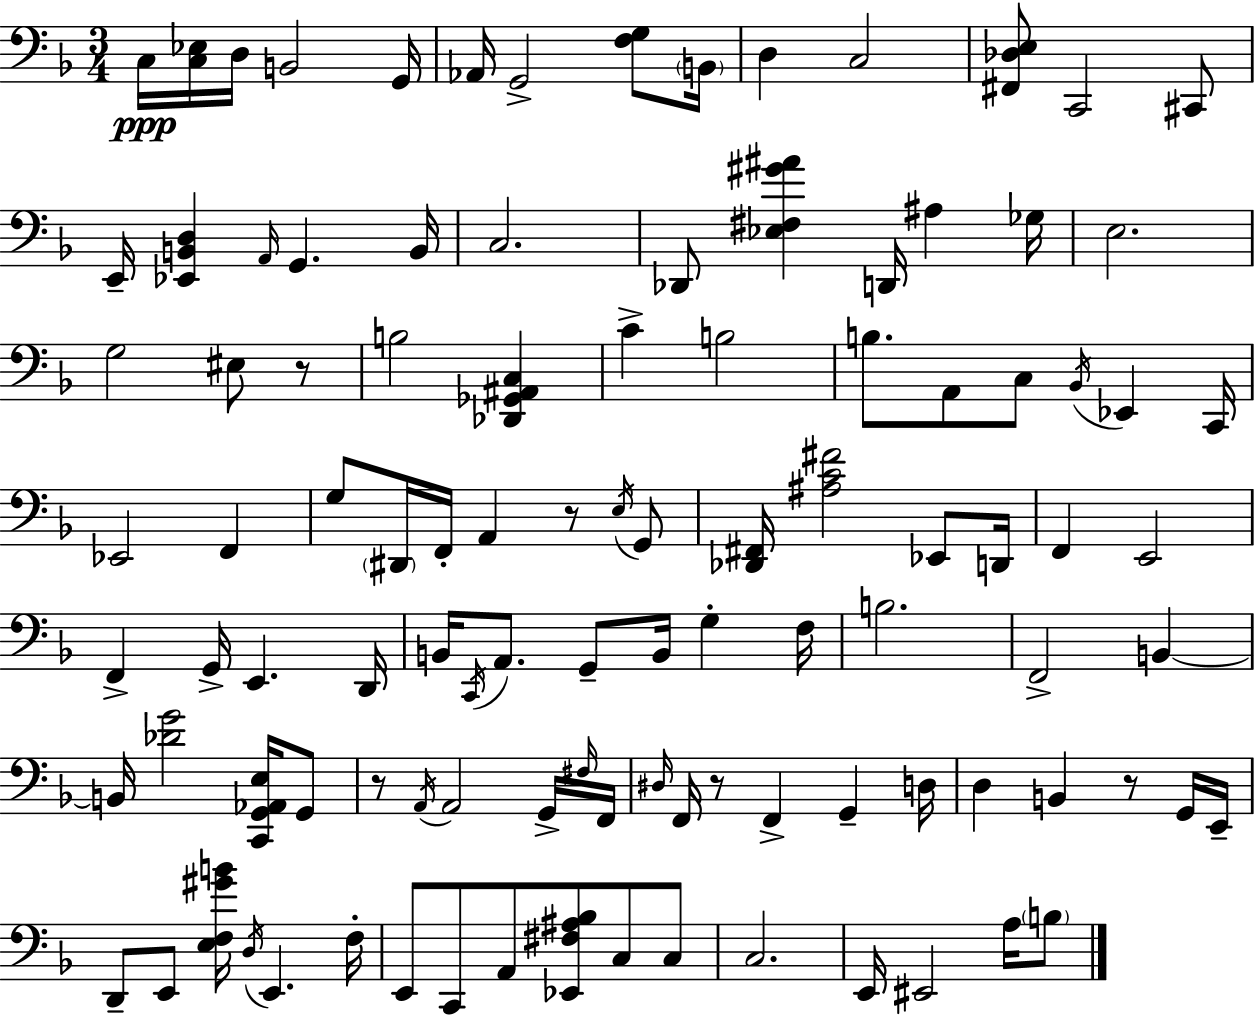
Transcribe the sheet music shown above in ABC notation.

X:1
T:
M:3/4
L:1/8
K:Dm clef=bass
!ppp!C,/2 [C,_E,]/2 D,/2 =B,,4 G,,/2 | _A,,/2 !accent!G,,4 [F,G,] =B,,/2 | D,2 C,4 | [^F,,_D,E,] C,,4 ^C,, |
!tenuto!E,,/2 [_E,,=B,,D,]2 {A,,/2} G,,3 =B,,/2 | C,6 | _D,, [_E,^F,^G^A]2 =D,,/2 ^A,2 _G,/2 | E,6 |
G,4 ^E, z | =B,4 [_D,,_G,,^A,,C,]2 | !accent!C2 =B,4 | =B,3/2 A,, C, {/_B,,/2} _E,,2 C,,/2 |
_E,,4 F,,2 | G, ^D,,/2 .F,,/2 A,,2 z {/E,/2} G,, | [_D,,^F,,]/2 [^A,C^F]4 _E,, =D,,/2 | F,,2 E,,4 |
!accent!F,,2 !accent!G,,/2 E,,3 D,,/2 | =B,,/2 {/C,,/2} A,,3/2 !tenuto!G,, =B,,/2 .G,2 F,/2 | =B,6 | !accent!F,,4 =B,,2- |
=B,,/2 [_DG]4 [C,,G,,_A,,E,]/2 G,, | z {/A,,/2} A,,4 !accent!G,,/2 {^F,/2} =F,,/2 | {^D,/2} F,,/2 z !accent!F,,2 !tenuto!G,,2 =D,/2 | D,2 =B,,2 z G,,/2 !tenuto!E,,/2 |
!tenuto!D,, E,, [E,F,^G=B]/2 {/D,/2} E,,3 .F,/2 | E,, C,, A,, [_E,,^F,^A,B,] C, C, | C,6 | E,,/2 ^E,,4 A,/2 =B, |]